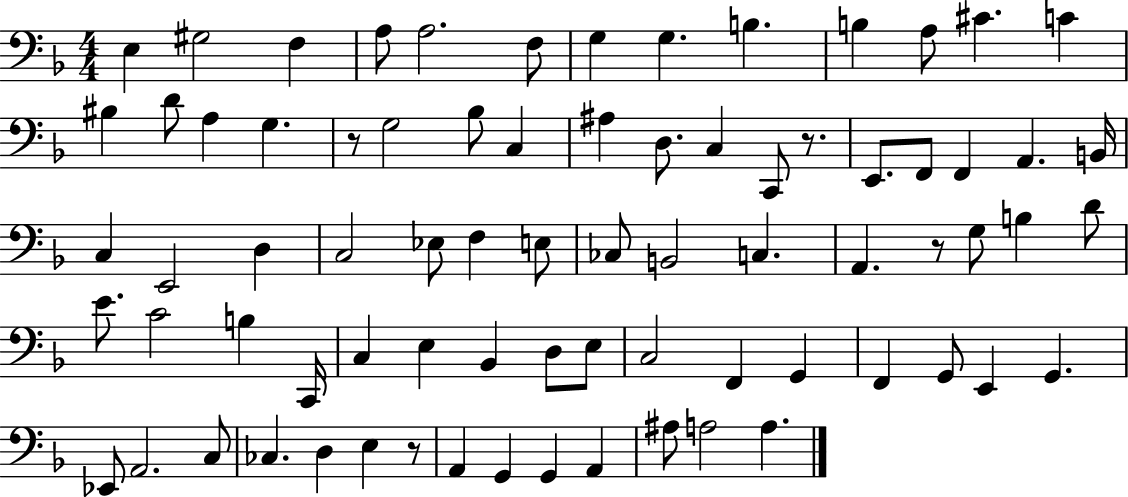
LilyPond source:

{
  \clef bass
  \numericTimeSignature
  \time 4/4
  \key f \major
  e4 gis2 f4 | a8 a2. f8 | g4 g4. b4. | b4 a8 cis'4. c'4 | \break bis4 d'8 a4 g4. | r8 g2 bes8 c4 | ais4 d8. c4 c,8 r8. | e,8. f,8 f,4 a,4. b,16 | \break c4 e,2 d4 | c2 ees8 f4 e8 | ces8 b,2 c4. | a,4. r8 g8 b4 d'8 | \break e'8. c'2 b4 c,16 | c4 e4 bes,4 d8 e8 | c2 f,4 g,4 | f,4 g,8 e,4 g,4. | \break ees,8 a,2. c8 | ces4. d4 e4 r8 | a,4 g,4 g,4 a,4 | ais8 a2 a4. | \break \bar "|."
}